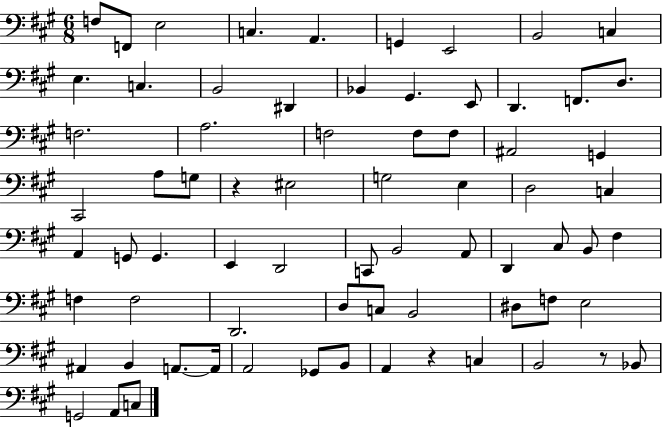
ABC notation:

X:1
T:
M:6/8
L:1/8
K:A clef=bass
=F, =F,, E,4 | =C,3 A,,3 | =G,,2 E,,4 | B,,4 =C,2 |
E,3 =C,3 | B,,4 ^D,,2 | _B,,2 G,,3 E,, | D,,3 =F,,3/2 D,3/2 |
=F,6 | A,6 | =F,4 =F, =F, | ^A,,4 =G,,2 |
C,,4 A, =G, | z2 ^E,4 | =G,4 E,2 | D,4 =C,2 |
A,,2 =G,, =G,,3 | E,,2 D,,4 | =C,, B,,4 A,, | D,,2 C, B,, F,2 |
=F,2 =F,4 | D,,6 | D, =C, B,,4 | ^D, =F, E,4 |
^A,,2 B,,2 =A,,3/2- =A,,/2 | A,,4 _G,, B,, | A,,2 z2 =C,2 | B,,4 z _B,, |
=G,,4 A,, =C, |]